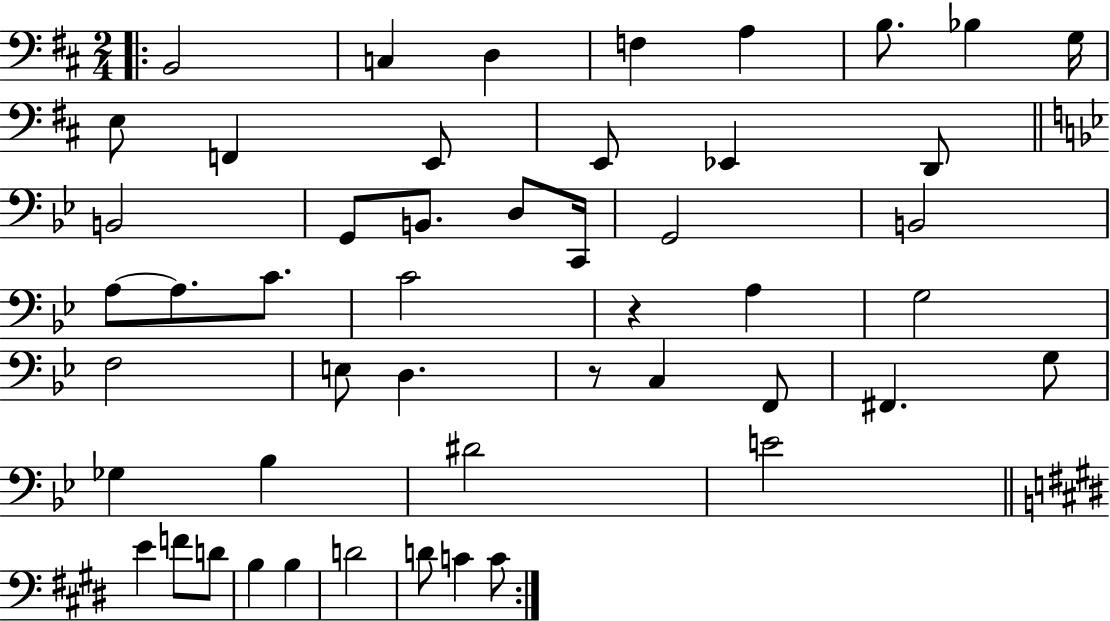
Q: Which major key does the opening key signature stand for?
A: D major